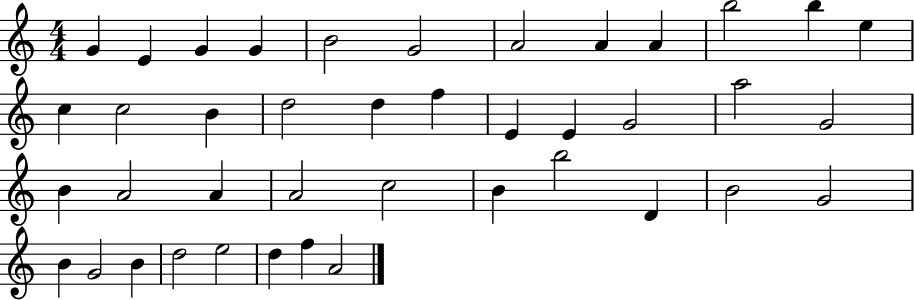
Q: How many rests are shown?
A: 0